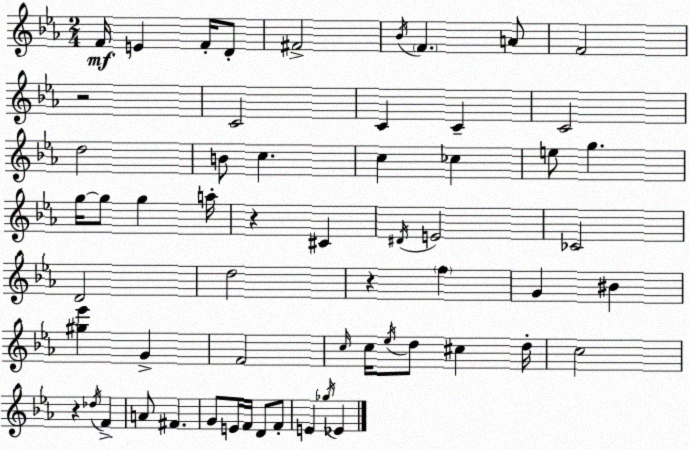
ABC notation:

X:1
T:
M:2/4
L:1/8
K:Eb
!mf!F/2 =E2 .F/2 .D | !accent!^F4 | {/B/2} F3 =A | F4 |
z4 | C4 | C2 !tenuto!C2 | C4 |
d4 | =B c3 | c2 _c2 | =e g3 |
g/2- g g2 .=a/2 | z2 ^C2 | {/^D/2} =E4 | _C4 |
D4 | d4 | z2 f2 | G2 ^B2 |
[^ge']2 !accent!=G2 | F4 | {c/2} c/2 {/e/2} d ^c2 .d/2 | c4 |
z2 {/_d/2} !accent!F2 | =A ^F3 | G =E/2 F/2 D .F | =E2 {/_g/2} _E2 |]